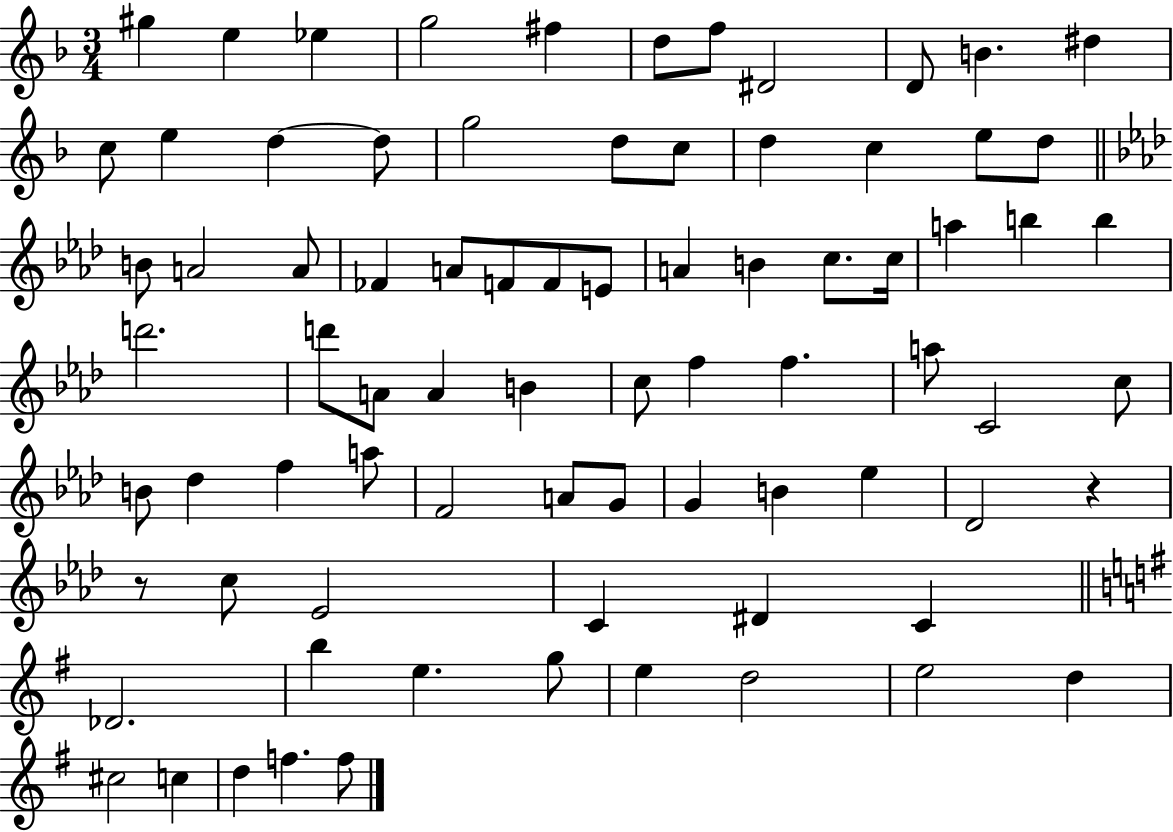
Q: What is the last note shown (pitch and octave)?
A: F5